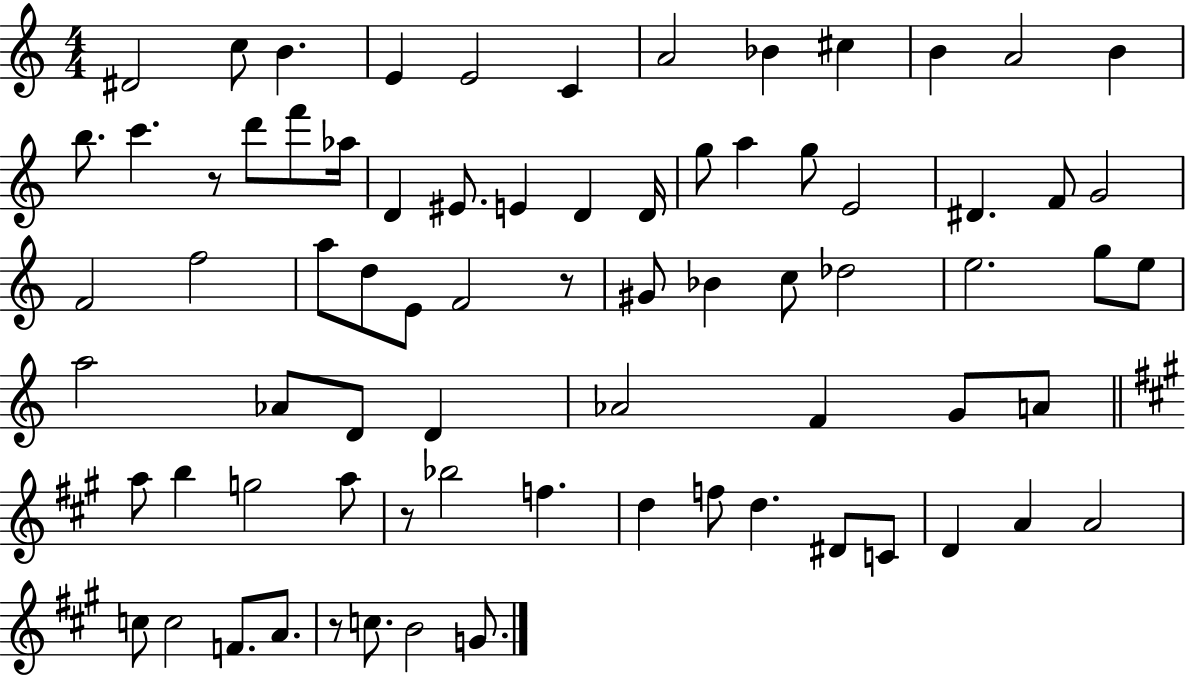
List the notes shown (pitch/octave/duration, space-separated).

D#4/h C5/e B4/q. E4/q E4/h C4/q A4/h Bb4/q C#5/q B4/q A4/h B4/q B5/e. C6/q. R/e D6/e F6/e Ab5/s D4/q E#4/e. E4/q D4/q D4/s G5/e A5/q G5/e E4/h D#4/q. F4/e G4/h F4/h F5/h A5/e D5/e E4/e F4/h R/e G#4/e Bb4/q C5/e Db5/h E5/h. G5/e E5/e A5/h Ab4/e D4/e D4/q Ab4/h F4/q G4/e A4/e A5/e B5/q G5/h A5/e R/e Bb5/h F5/q. D5/q F5/e D5/q. D#4/e C4/e D4/q A4/q A4/h C5/e C5/h F4/e. A4/e. R/e C5/e. B4/h G4/e.